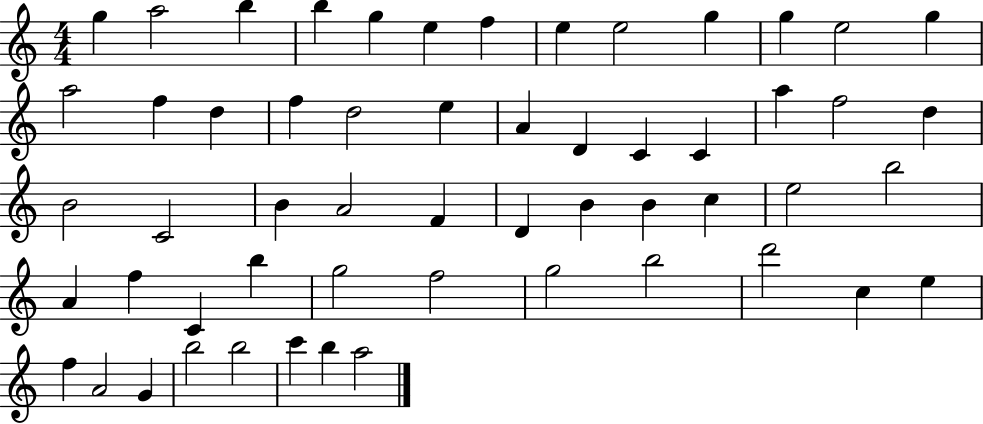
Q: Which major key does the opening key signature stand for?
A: C major